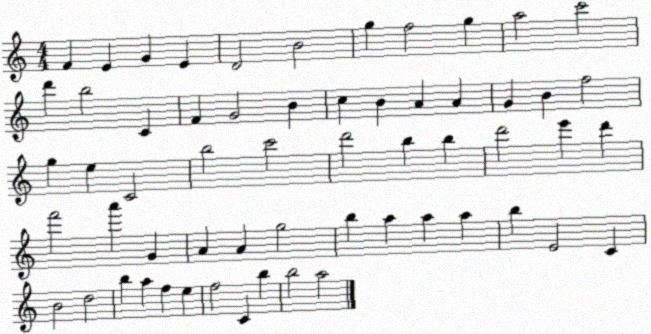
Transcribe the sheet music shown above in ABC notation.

X:1
T:
M:4/4
L:1/8
K:C
F2 E2 G2 E2 | D4 B4 | g2 f4 g2 | a4 c'4 |
d'2 b4 C2 | F2 G4 B2 | c2 B2 A2 A2 | G2 B2 f4 |
g2 e2 C4 | b4 c'4 | d'4 b2 b2 | d'4 e'2 d'2 |
f'4 a'2 G2 | A2 A2 g4 | b2 a2 a2 a2 | b2 E4 C2 |
B4 d4 | b2 a2 f2 e2 | f4 C2 b2 | b4 a4 |]